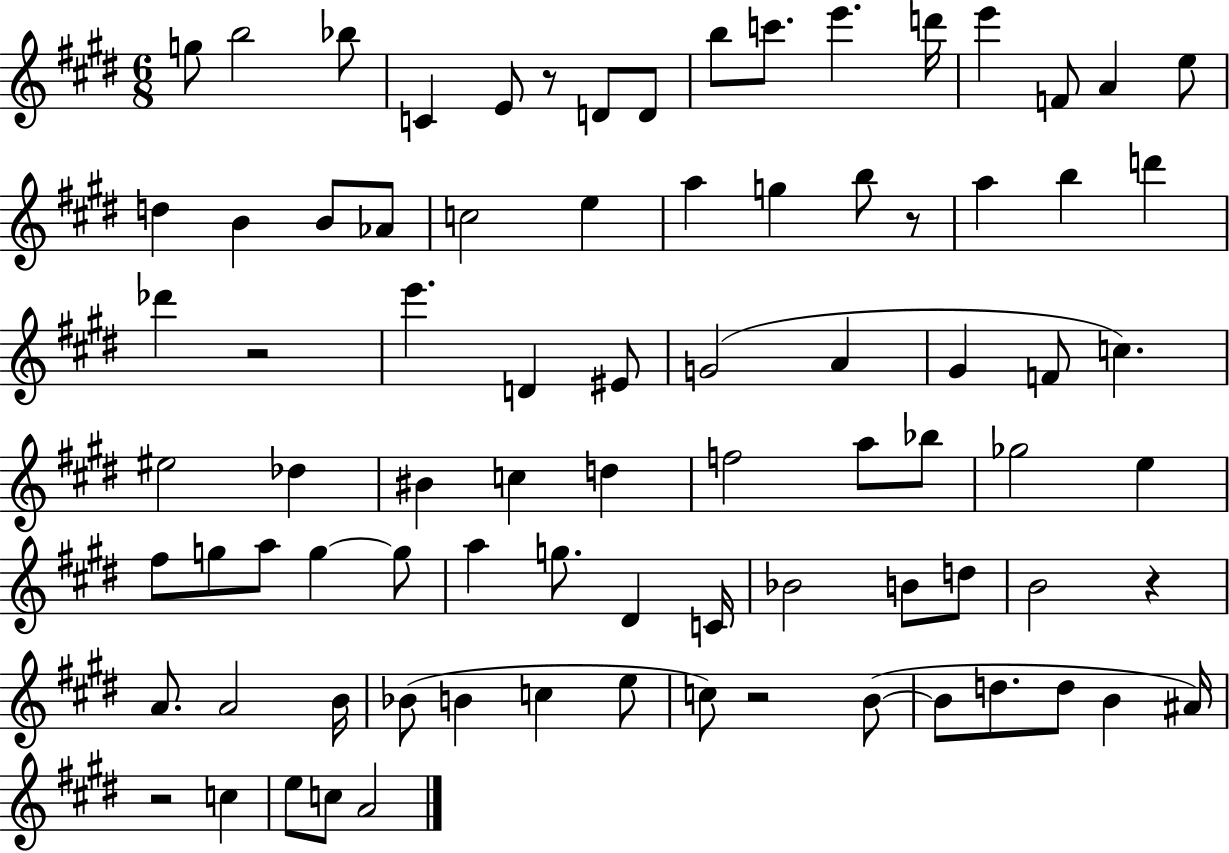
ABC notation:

X:1
T:
M:6/8
L:1/8
K:E
=g b4 _b | =C2 E z =D =D | b =c'3/2 e'3 =d'/2 | e'2 =F A2 e |
=d2 B2 B _A | =c4 e2 | a2 =g2 b z | a2 b2 =d'2 |
_d'2 z4 | e'3 =D2 ^E | (=G4 A2 | G2 =F =c3) |
^e4 _d2 | ^B2 =c2 =d2 | =f4 a _b | _g4 e2 |
f =g a =g2- =g | a2 =g3/2 D2 =C/2 | _B4 =B =d | B4 z2 |
A3/2 A4 B/2 | (_B =B2 =c2 e | =c) z4 (B- | B =d3/2 =d B2 ^A/2) |
z4 =c2 | e =c A4 |]